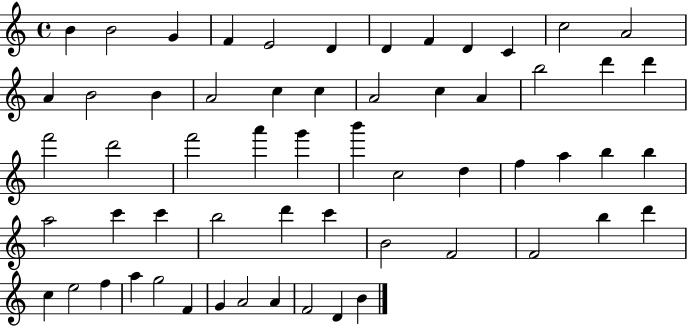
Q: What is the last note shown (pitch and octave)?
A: B4